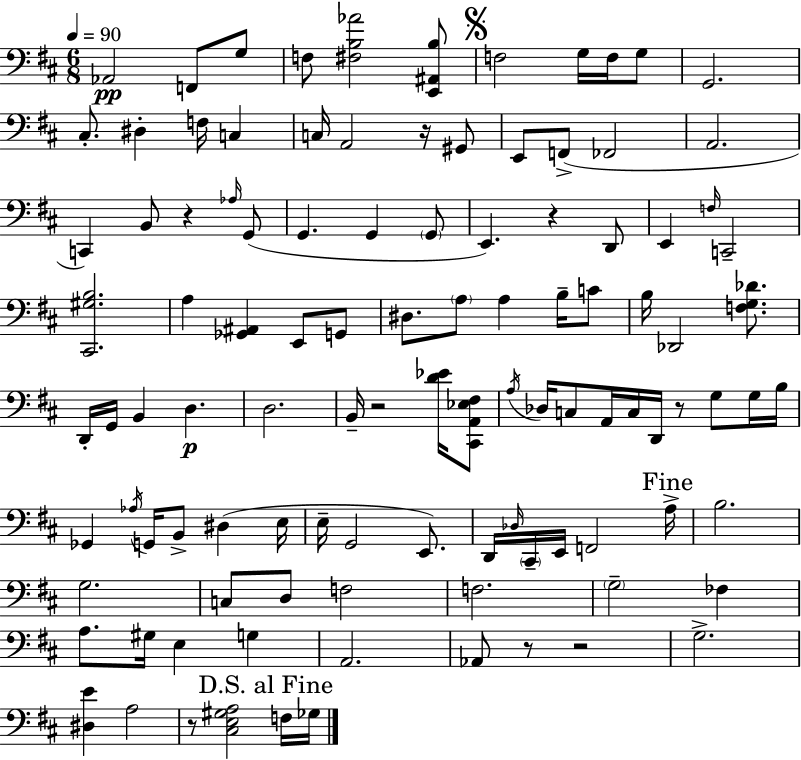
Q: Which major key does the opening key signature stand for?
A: D major